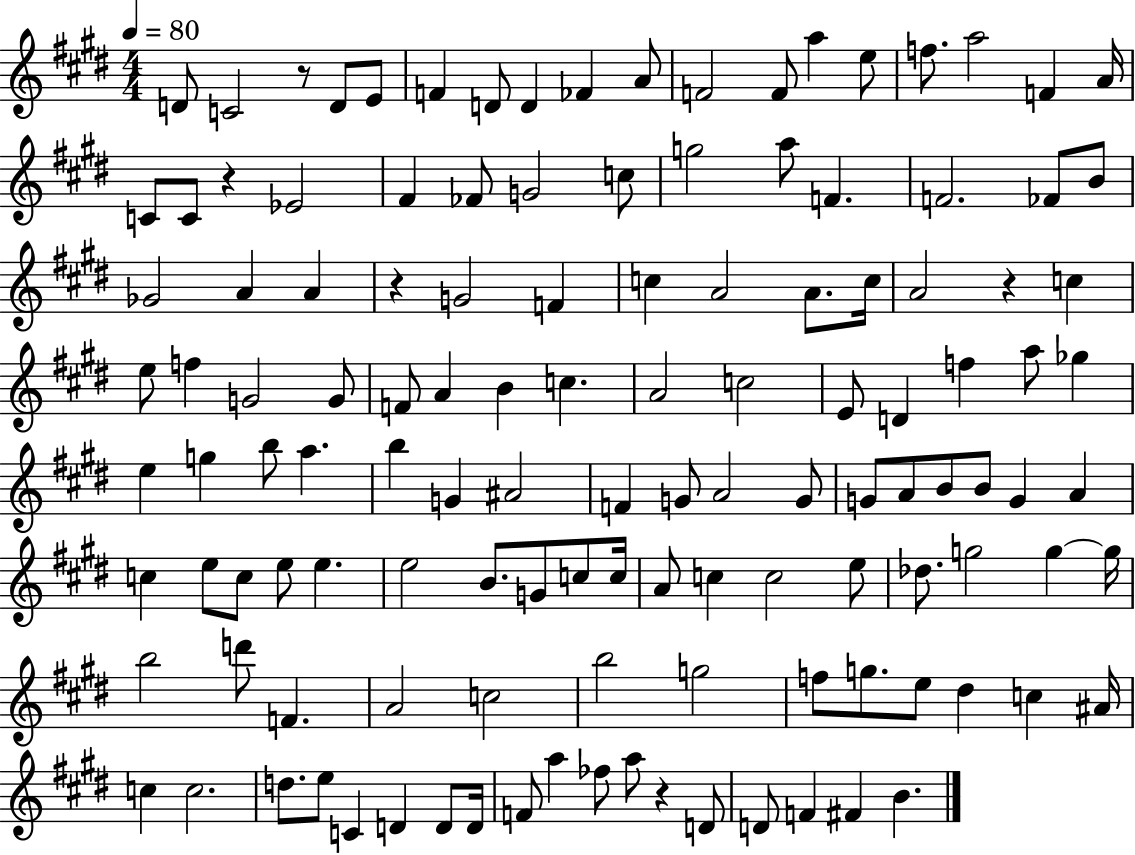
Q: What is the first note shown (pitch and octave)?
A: D4